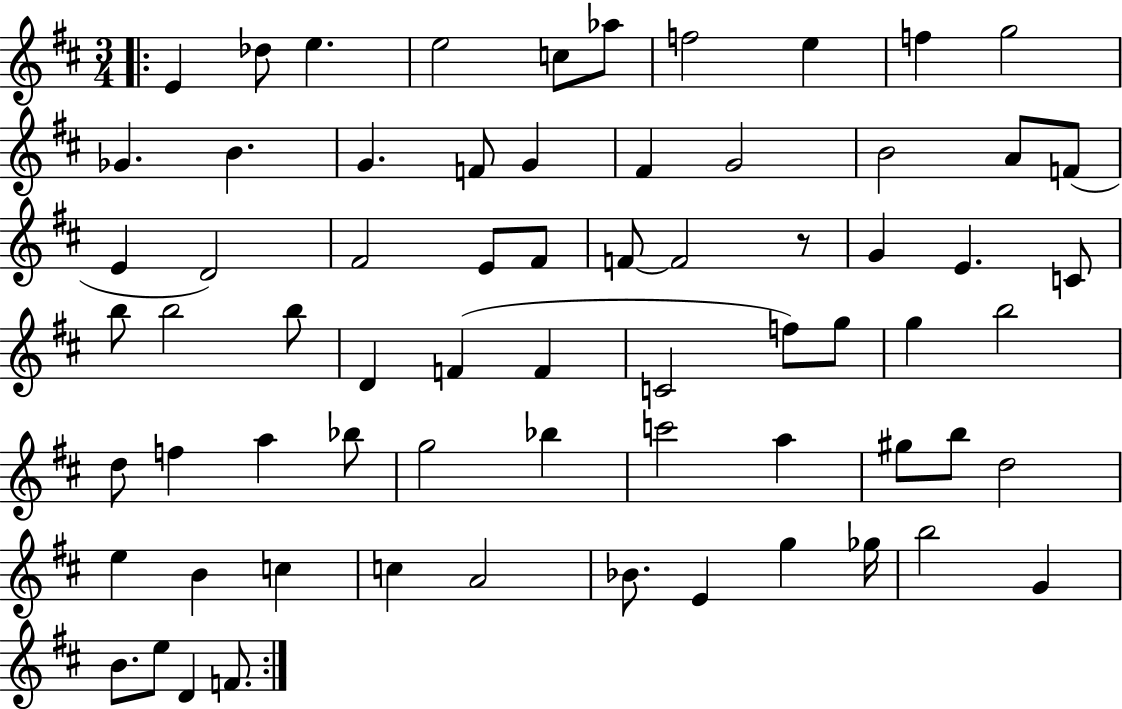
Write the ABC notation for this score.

X:1
T:
M:3/4
L:1/8
K:D
|: E2 _d e3 | e4 =c _a | =f4 e2 | =f2 g4 |
_G3 B3 | G3 =F G2 | F2 G4 | B4 A (=F |
E2 D4) | F4 E F | =F- =F4 z | G2 E3 =C |
b b4 b | D2 (=F2 =F2 | =C4 =f) g | g2 b4 |
d =f2 a2 _b | g4 _b2 | =c'4 a2 | ^g b d4 |
e2 B2 =c2 | =c2 A4 | _B3/2 E2 g2 _g/2 | b4 G2 |
B3/2 e D2 =F3/2 :|